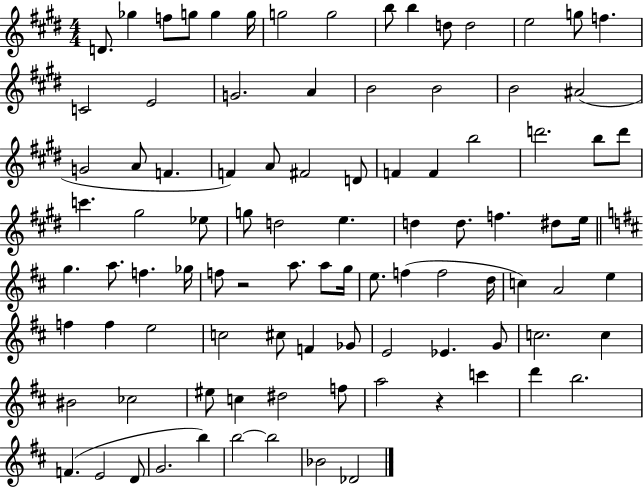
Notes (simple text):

D4/e. Gb5/q F5/e G5/e G5/q G5/s G5/h G5/h B5/e B5/q D5/e D5/h E5/h G5/e F5/q. C4/h E4/h G4/h. A4/q B4/h B4/h B4/h A#4/h G4/h A4/e F4/q. F4/q A4/e F#4/h D4/e F4/q F4/q B5/h D6/h. B5/e D6/e C6/q. G#5/h Eb5/e G5/e D5/h E5/q. D5/q D5/e. F5/q. D#5/e E5/s G5/q. A5/e. F5/q. Gb5/s F5/e R/h A5/e. A5/e G5/s E5/e. F5/q F5/h D5/s C5/q A4/h E5/q F5/q F5/q E5/h C5/h C#5/e F4/q Gb4/e E4/h Eb4/q. G4/e C5/h. C5/q B#4/h Cb5/h E#5/e C5/q D#5/h F5/e A5/h R/q C6/q D6/q B5/h. F4/q. E4/h D4/e G4/h. B5/q B5/h B5/h Bb4/h Db4/h